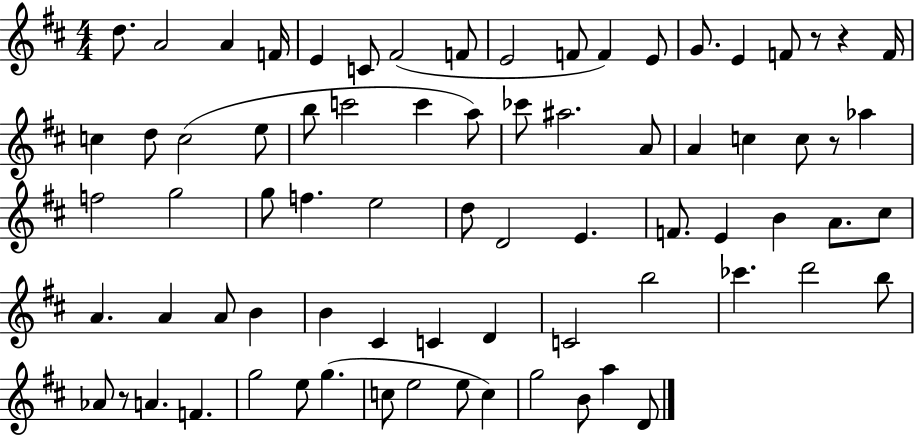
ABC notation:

X:1
T:
M:4/4
L:1/8
K:D
d3/2 A4 A2 =F/2 | E2 =C (F4 =F | E4 =F =F2) E | G3/2 E2 =F z z2 =F/2 |
=c2 d (=c4 e | b =c'4 =c'2 a) | _c' ^a6 =A | A2 =c2 =c z _a2 |
=f4 g4 | g =f3 e4 | d D4 E3 | =F3/2 E2 B2 A3/2 c |
A3 A2 A B2 | B2 C2 =C2 D2 | =C4 b4 | _c'3 d'4 b |
_A z =A3 =F3 | g4 e (g3 | =c e4 e =c2) | g4 B a2 D |]